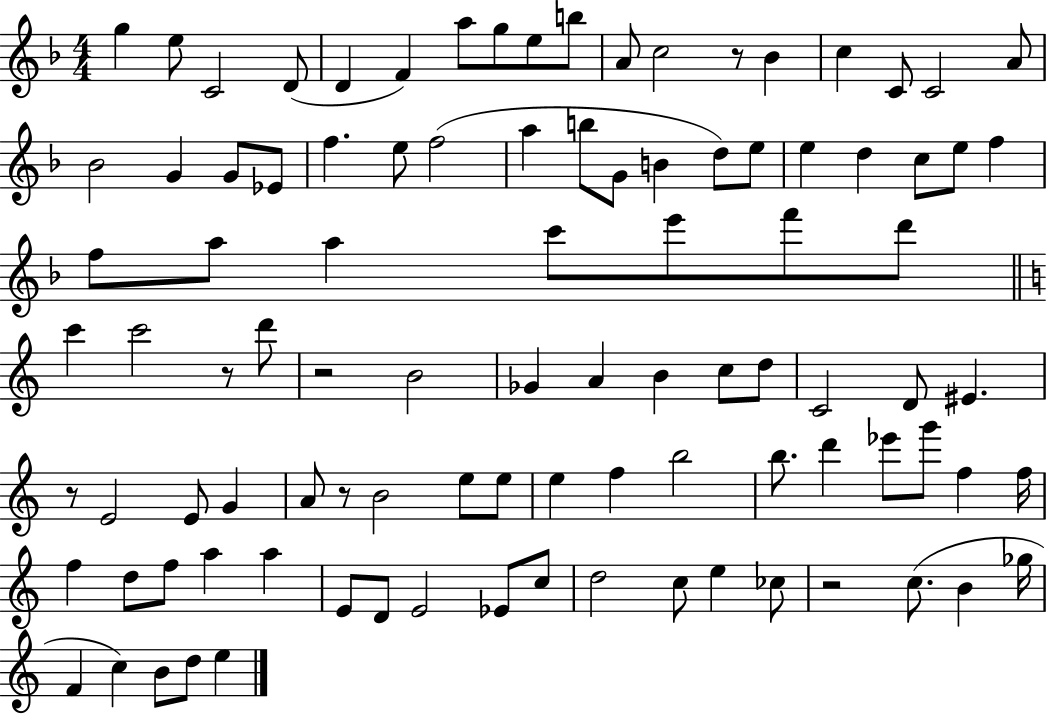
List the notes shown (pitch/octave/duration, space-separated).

G5/q E5/e C4/h D4/e D4/q F4/q A5/e G5/e E5/e B5/e A4/e C5/h R/e Bb4/q C5/q C4/e C4/h A4/e Bb4/h G4/q G4/e Eb4/e F5/q. E5/e F5/h A5/q B5/e G4/e B4/q D5/e E5/e E5/q D5/q C5/e E5/e F5/q F5/e A5/e A5/q C6/e E6/e F6/e D6/e C6/q C6/h R/e D6/e R/h B4/h Gb4/q A4/q B4/q C5/e D5/e C4/h D4/e E#4/q. R/e E4/h E4/e G4/q A4/e R/e B4/h E5/e E5/e E5/q F5/q B5/h B5/e. D6/q Eb6/e G6/e F5/q F5/s F5/q D5/e F5/e A5/q A5/q E4/e D4/e E4/h Eb4/e C5/e D5/h C5/e E5/q Cb5/e R/h C5/e. B4/q Gb5/s F4/q C5/q B4/e D5/e E5/q